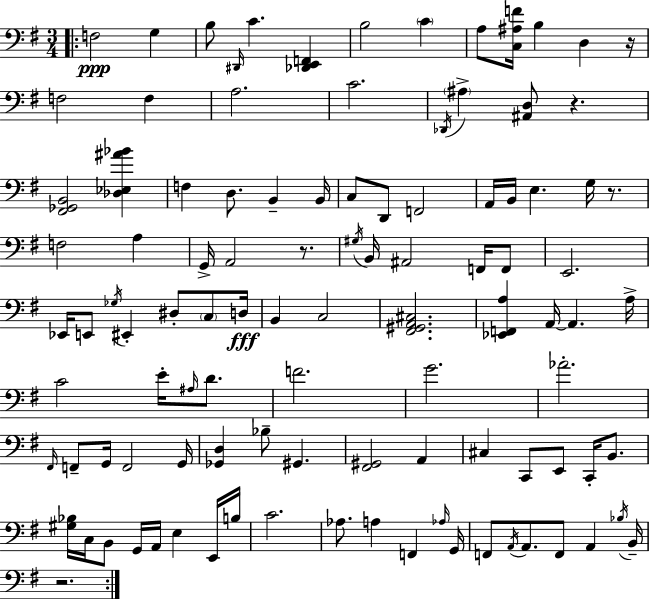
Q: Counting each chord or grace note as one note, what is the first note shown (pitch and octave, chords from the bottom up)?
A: F3